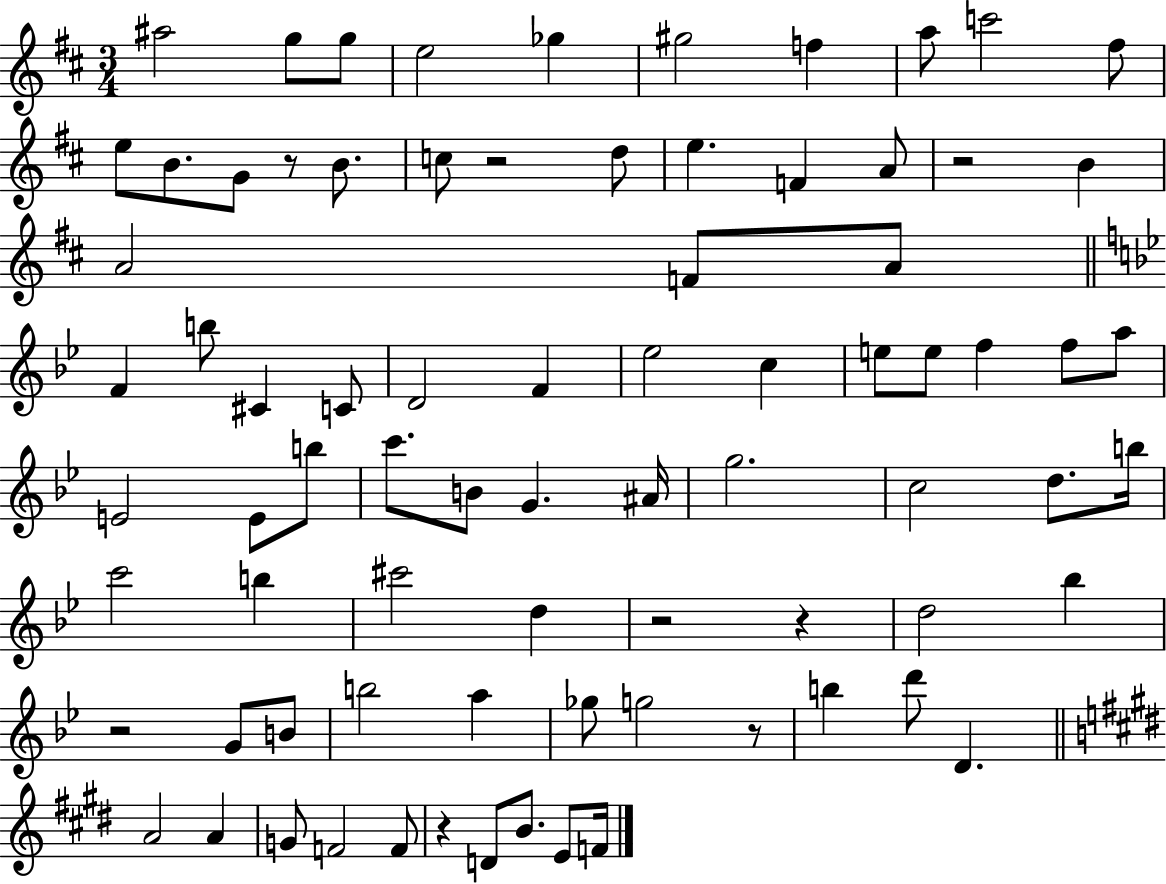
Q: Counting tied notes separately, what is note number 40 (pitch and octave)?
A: C6